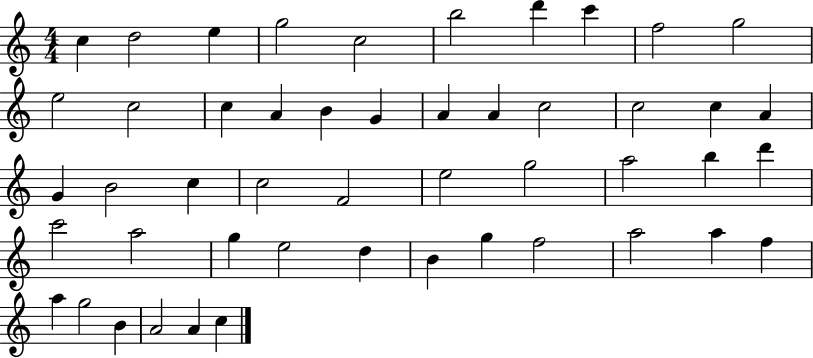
{
  \clef treble
  \numericTimeSignature
  \time 4/4
  \key c \major
  c''4 d''2 e''4 | g''2 c''2 | b''2 d'''4 c'''4 | f''2 g''2 | \break e''2 c''2 | c''4 a'4 b'4 g'4 | a'4 a'4 c''2 | c''2 c''4 a'4 | \break g'4 b'2 c''4 | c''2 f'2 | e''2 g''2 | a''2 b''4 d'''4 | \break c'''2 a''2 | g''4 e''2 d''4 | b'4 g''4 f''2 | a''2 a''4 f''4 | \break a''4 g''2 b'4 | a'2 a'4 c''4 | \bar "|."
}